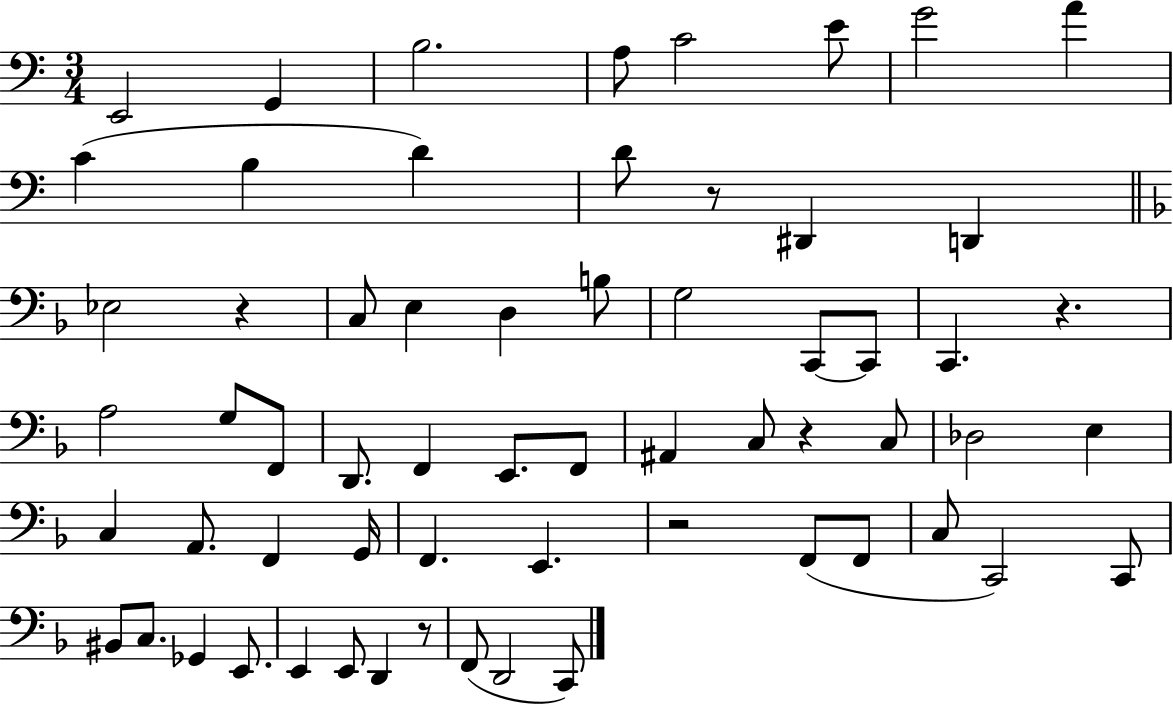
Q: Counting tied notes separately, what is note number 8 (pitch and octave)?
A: A4